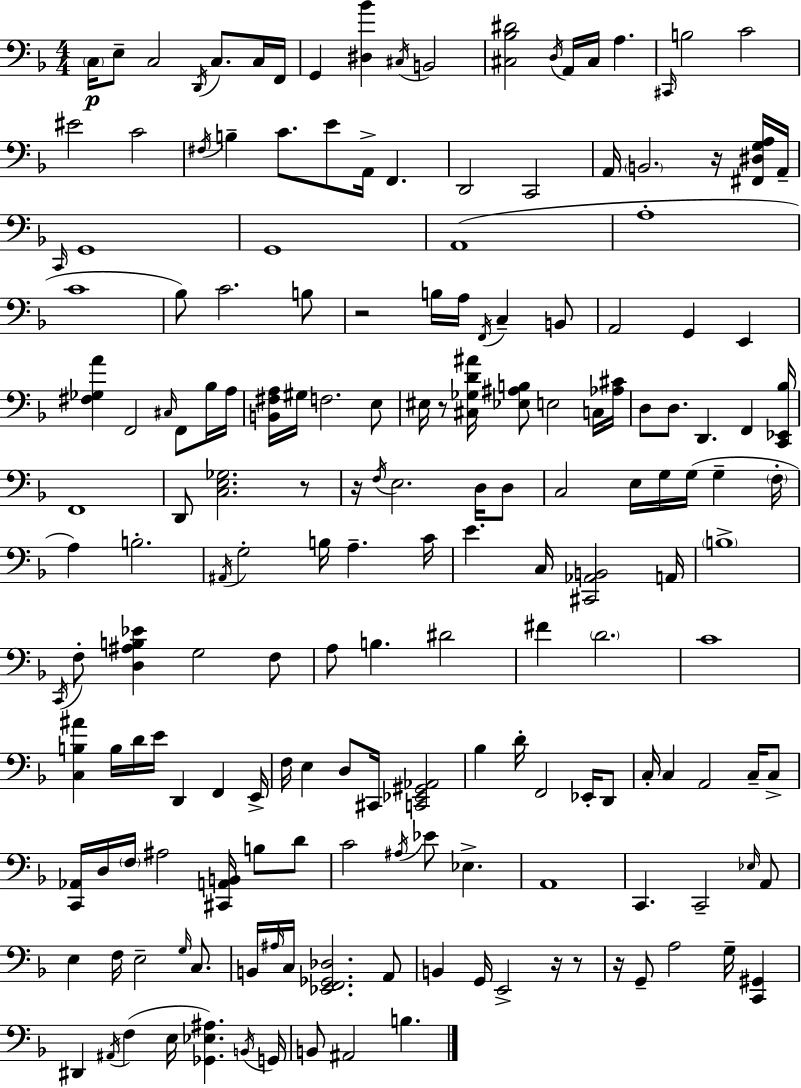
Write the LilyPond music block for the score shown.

{
  \clef bass
  \numericTimeSignature
  \time 4/4
  \key f \major
  \parenthesize c16\p e8-- c2 \acciaccatura { d,16 } c8. c16 f,16 | g,4 <dis bes'>4 \acciaccatura { cis16 } b,2 | <cis bes dis'>2 \acciaccatura { d16 } a,16 cis16 a4. | \grace { cis,16 } b2 c'2 | \break eis'2 c'2 | \acciaccatura { fis16 } b4-- c'8. e'8 a,16-> f,4. | d,2 c,2 | a,16 \parenthesize b,2. r16 <fis, dis g a>16 a,16-- | \break \grace { c,16 } g,1 | g,1 | a,1( | a1-. | \break c'1 | bes8) c'2. b8 | r2 b16 a16 \acciaccatura { f,16 } c4-- b,8 | a,2 g,4 e,4 | \break <fis ges a'>4 f,2 \grace { cis16 } f,8 bes16 a16 | <b, fis a>16 gis16 f2. e8 | eis16 r8 <cis ges d' ais'>16 <ees ais b>8 e2 c16 <aes cis'>16 | d8 d8. d,4. f,4 <c, ees, bes>16 | \break f,1 | d,8 <c e ges>2. r8 | r16 \acciaccatura { f16 } e2. d16 d8 | c2 e16 g16 g16( g4-- \parenthesize f16-. | \break a4) b2.-. | \acciaccatura { ais,16 } g2-. b16 a4.-- c'16 | e'4. c16 <cis, aes, b,>2 a,16 | \parenthesize b1-> | \break \acciaccatura { c,16 } f8-. <d ais b ees'>4 g2 f8 | a8 b4. dis'2 | fis'4 \parenthesize d'2. | c'1 | \break <c b ais'>4 b16 d'16 e'16 d,4 f,4 e,16-> | f16 e4 d8 cis,16 <c, ees, gis, aes,>2 | bes4 d'16-. f,2 ees,16-. d,8 | c16-. c4 a,2 c16-- c8-> | \break <c, aes,>16 d16 \parenthesize f16 ais2 <cis, a, b,>16 b8 d'8 | c'2 \acciaccatura { ais16 } ees'8 ees4.-> | a,1 | c,4. c,2-- \grace { ees16 } a,8 | \break e4 f16 e2-- \grace { g16 } c8. | b,16 \grace { ais16 } c16 <ees, f, ges, des>2. a,8 | b,4 g,16 e,2-> r16 r8 | r16 g,8-- a2 g16-- <c, gis,>4 | \break dis,4 \acciaccatura { ais,16 }( f4 e16 <ges, ees ais>4.) \acciaccatura { b,16 } g,16 | b,8 ais,2 b4. | \bar "|."
}